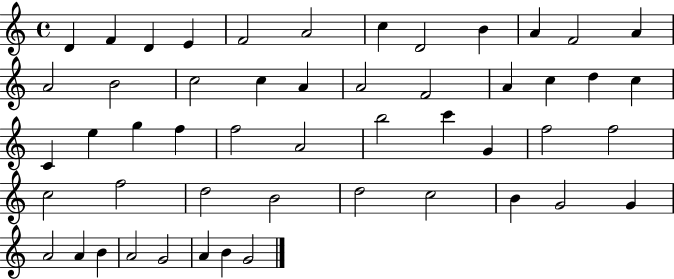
D4/q F4/q D4/q E4/q F4/h A4/h C5/q D4/h B4/q A4/q F4/h A4/q A4/h B4/h C5/h C5/q A4/q A4/h F4/h A4/q C5/q D5/q C5/q C4/q E5/q G5/q F5/q F5/h A4/h B5/h C6/q G4/q F5/h F5/h C5/h F5/h D5/h B4/h D5/h C5/h B4/q G4/h G4/q A4/h A4/q B4/q A4/h G4/h A4/q B4/q G4/h